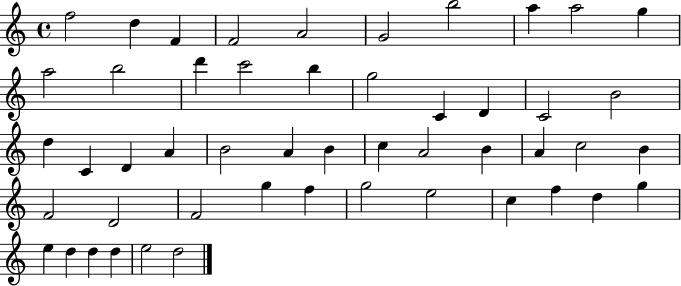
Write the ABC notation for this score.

X:1
T:
M:C
L:1/8
K:C
f4 d2 F2 | F4 A4 | G4 b4 | a2 a4 g2 |
a4 b4 | d'2 c'4 b2 | g4 C2 D2 | C4 B4 |
d2 C2 D2 A2 | B4 A2 B2 | c2 A4 B2 | A2 c4 B2 |
F4 D4 | F4 g2 f2 | g4 e4 | c2 f2 d2 g2 |
e2 d2 d2 d2 | e4 d4 |]